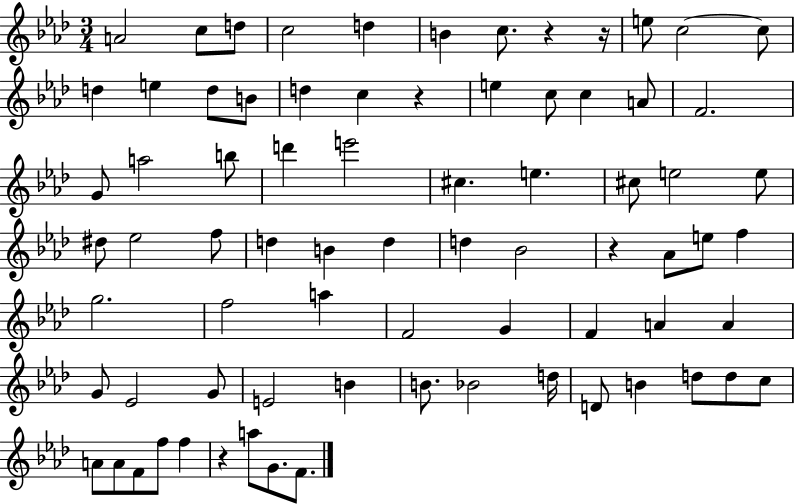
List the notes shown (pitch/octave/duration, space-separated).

A4/h C5/e D5/e C5/h D5/q B4/q C5/e. R/q R/s E5/e C5/h C5/e D5/q E5/q D5/e B4/e D5/q C5/q R/q E5/q C5/e C5/q A4/e F4/h. G4/e A5/h B5/e D6/q E6/h C#5/q. E5/q. C#5/e E5/h E5/e D#5/e Eb5/h F5/e D5/q B4/q D5/q D5/q Bb4/h R/q Ab4/e E5/e F5/q G5/h. F5/h A5/q F4/h G4/q F4/q A4/q A4/q G4/e Eb4/h G4/e E4/h B4/q B4/e. Bb4/h D5/s D4/e B4/q D5/e D5/e C5/e A4/e A4/e F4/e F5/e F5/q R/q A5/e G4/e. F4/e.